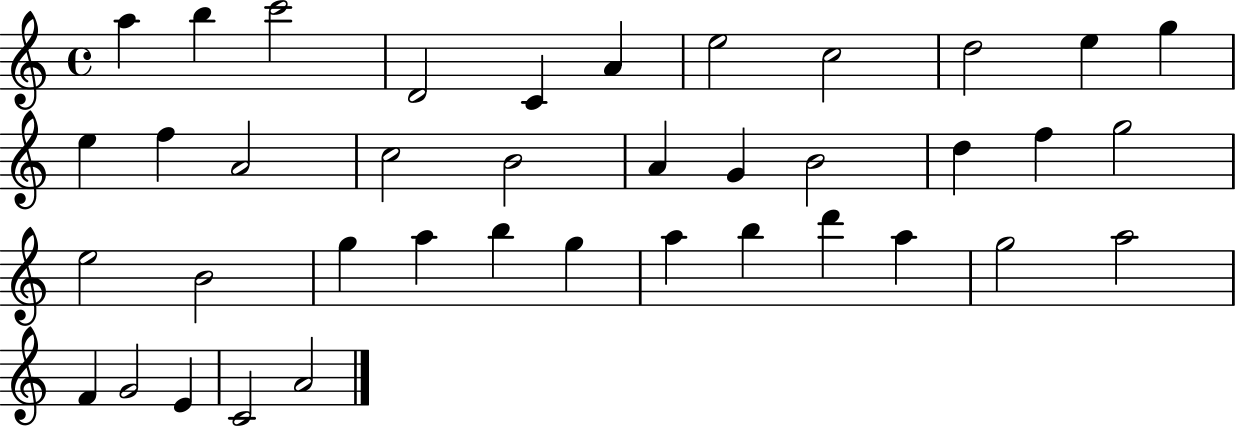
A5/q B5/q C6/h D4/h C4/q A4/q E5/h C5/h D5/h E5/q G5/q E5/q F5/q A4/h C5/h B4/h A4/q G4/q B4/h D5/q F5/q G5/h E5/h B4/h G5/q A5/q B5/q G5/q A5/q B5/q D6/q A5/q G5/h A5/h F4/q G4/h E4/q C4/h A4/h